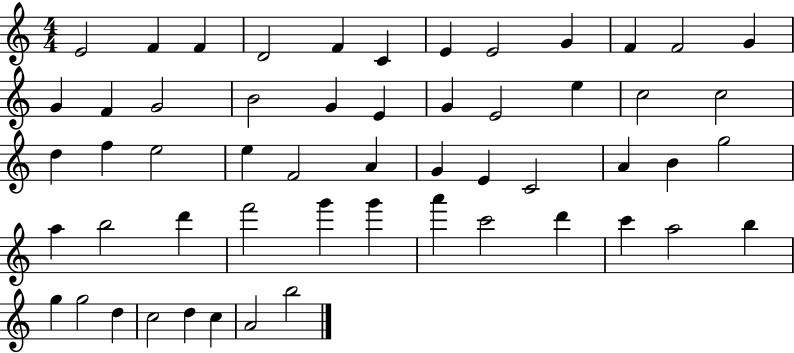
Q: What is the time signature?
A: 4/4